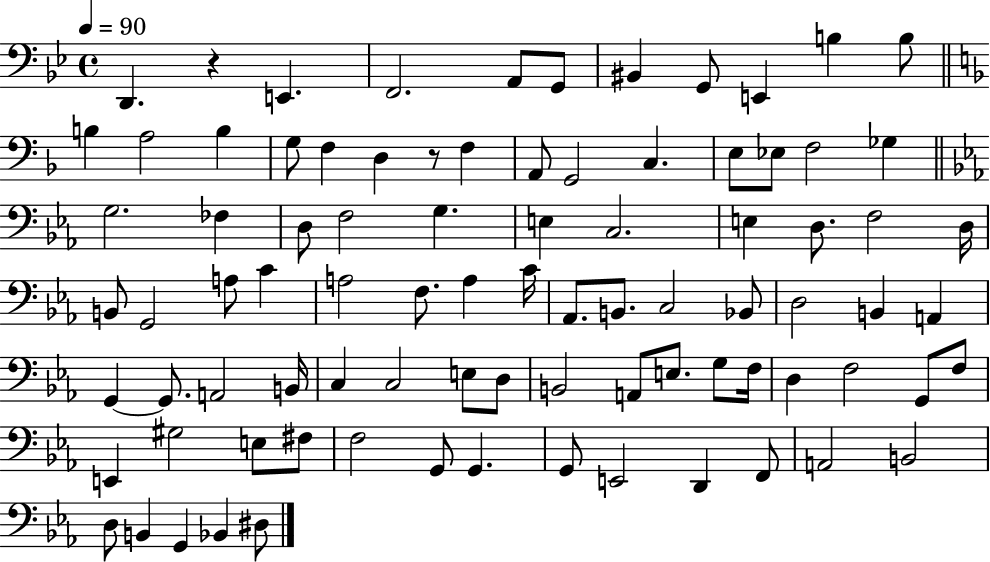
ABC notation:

X:1
T:
M:C
L:1/8
Q:1/4=90
K:Bb clef=bass
D,,3 z2 =E,,3 | F,,6 A,, G,, | ^B,,2 G,, =E,,2 =B,2 =B, ||
K:Dm clef=bass
=B,2 A,4 =B,2 | G, F,2 D,2 z F,2 | A,, G,,4 C,3 | E, _E, F,4 _G,2 ||
K:Eb clef=bass
G,6 _F,2 | D, F,4 G,3 | =E,2 C,6 | =E,2 D,3/2 F,4 D,/2 |
=B,, G,,4 =A, C2 | =A,4 F,3/2 =A,2 C/2 | A,,3/2 =B,,3/2 C,4 _B,, | D,4 =B,,2 =A,,2 |
G,,2- G,,3/2 =A,,4 =B,,/2 | C,2 C,4 =E, D, | =B,,4 =A,, =E,3/2 G, F,/2 | D,2 F,4 G,, F, |
=E,,2 ^G,4 =E, ^F, | F,4 G,, G,,3 | G,, =E,,4 D,,2 F,, | =A,,4 =B,,4 |
D, =B,,2 G,,2 _B,,2 ^D, |]